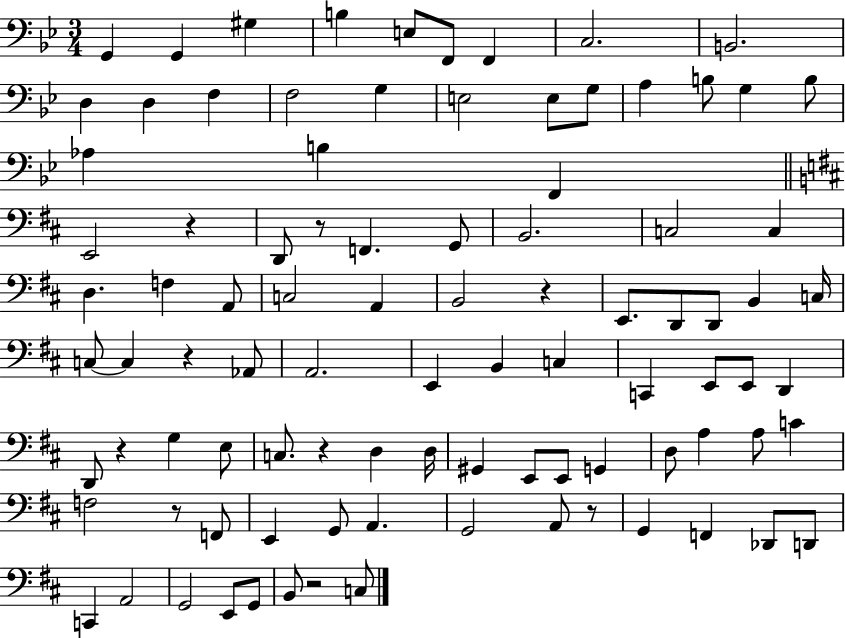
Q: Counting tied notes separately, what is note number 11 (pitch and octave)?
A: D3